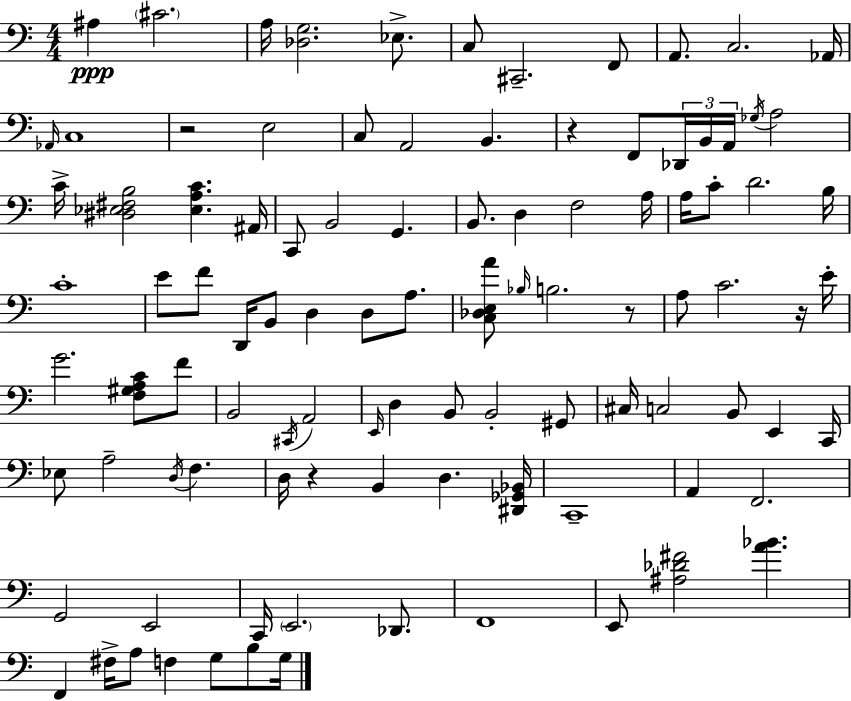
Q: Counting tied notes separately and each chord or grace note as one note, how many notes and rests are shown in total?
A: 100